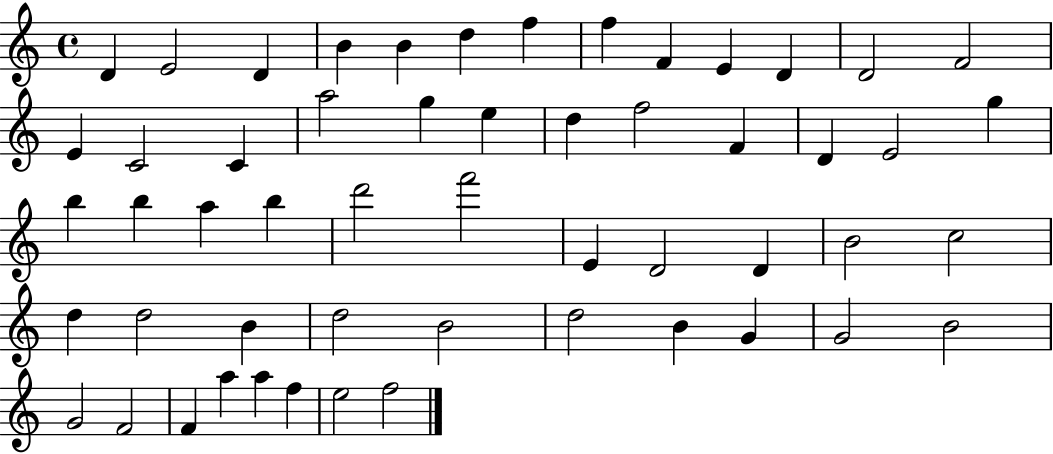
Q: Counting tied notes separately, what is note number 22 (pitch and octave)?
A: F4